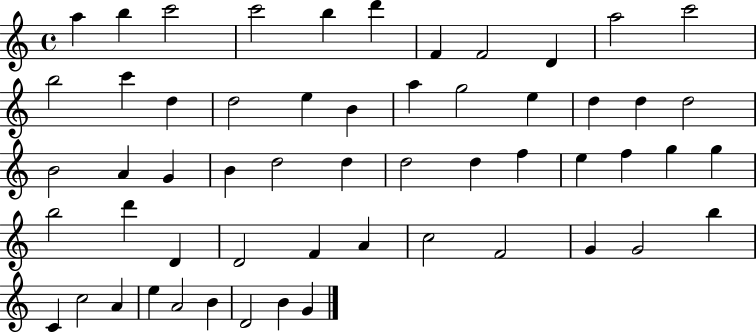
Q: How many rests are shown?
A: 0